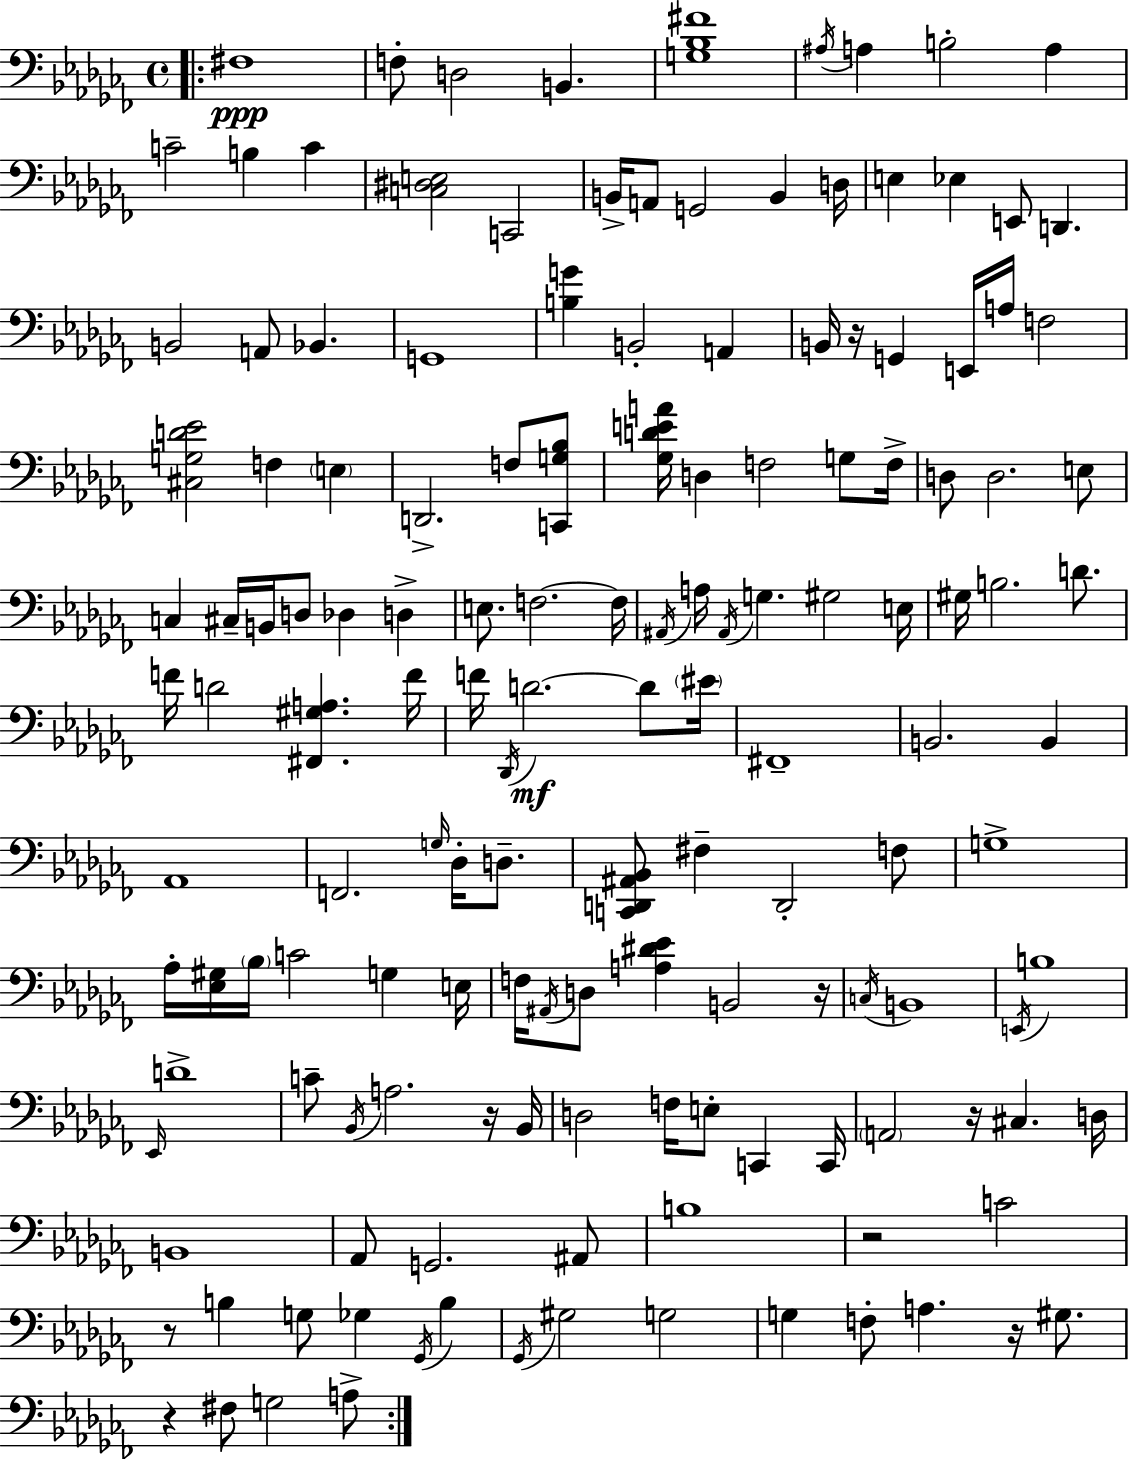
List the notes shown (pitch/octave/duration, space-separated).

F#3/w F3/e D3/h B2/q. [G3,Bb3,F#4]/w {A#3/s} A3/q B3/h A3/q C4/h B3/q C4/q [C3,D#3,E3]/h C2/h B2/s A2/e G2/h B2/q D3/s E3/q Eb3/q E2/e D2/q. B2/h A2/e Bb2/q. G2/w [B3,G4]/q B2/h A2/q B2/s R/s G2/q E2/s A3/s F3/h [C#3,G3,D4,Eb4]/h F3/q E3/q D2/h. F3/e [C2,G3,Bb3]/e [Gb3,D4,E4,A4]/s D3/q F3/h G3/e F3/s D3/e D3/h. E3/e C3/q C#3/s B2/s D3/e Db3/q D3/q E3/e. F3/h. F3/s {A#2/s} A3/s {A#2/s} G3/q. G#3/h E3/s G#3/s B3/h. D4/e. F4/s D4/h [F#2,G#3,A3]/q. F4/s F4/s {Db2/s} D4/h. D4/e E#4/s F#2/w B2/h. B2/q Ab2/w F2/h. {G3/s} Db3/s D3/e. [C2,D2,A#2,Bb2]/e F#3/q D2/h F3/e G3/w Ab3/s [Eb3,G#3]/s Bb3/s C4/h G3/q E3/s F3/s {A#2/s} D3/e [A3,D#4,Eb4]/q B2/h R/s {C3/s} B2/w {E2/s} B3/w {Eb2/s} D4/w C4/e {Bb2/s} A3/h. R/s Bb2/s D3/h F3/s E3/e C2/q C2/s A2/h R/s C#3/q. D3/s B2/w Ab2/e G2/h. A#2/e B3/w R/h C4/h R/e B3/q G3/e Gb3/q {Gb2/s} B3/q {Gb2/s} G#3/h G3/h G3/q F3/e A3/q. R/s G#3/e. R/q F#3/e G3/h A3/e